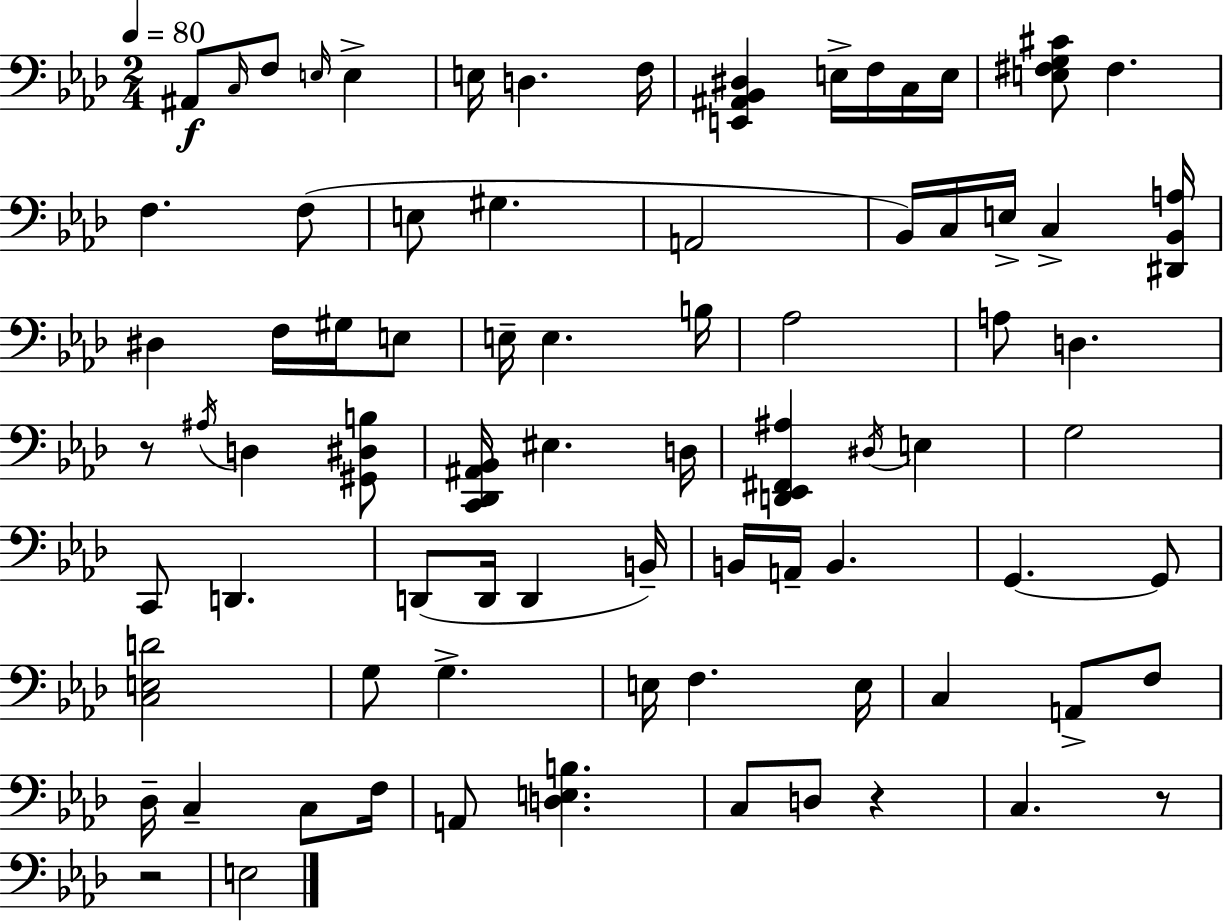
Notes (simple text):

A#2/e {C3/s} F3/e {E3/s} E3/q E3/s D3/q. F3/s [E2,A#2,Bb2,D#3]/q E3/s F3/s C3/s E3/s [E3,F#3,G3,C#4]/e F#3/q. F3/q. F3/e E3/e G#3/q. A2/h Bb2/s C3/s E3/s C3/q [D#2,Bb2,A3]/s D#3/q F3/s G#3/s E3/e E3/s E3/q. B3/s Ab3/h A3/e D3/q. R/e {A#3/s} D3/q [G#2,D#3,B3]/e [C2,Db2,A#2,Bb2]/s E#3/q. D3/s [D2,Eb2,F#2,A#3]/q {D#3/s} E3/q G3/h C2/e D2/q. D2/e D2/s D2/q B2/s B2/s A2/s B2/q. G2/q. G2/e [C3,E3,D4]/h G3/e G3/q. E3/s F3/q. E3/s C3/q A2/e F3/e Db3/s C3/q C3/e F3/s A2/e [D3,E3,B3]/q. C3/e D3/e R/q C3/q. R/e R/h E3/h